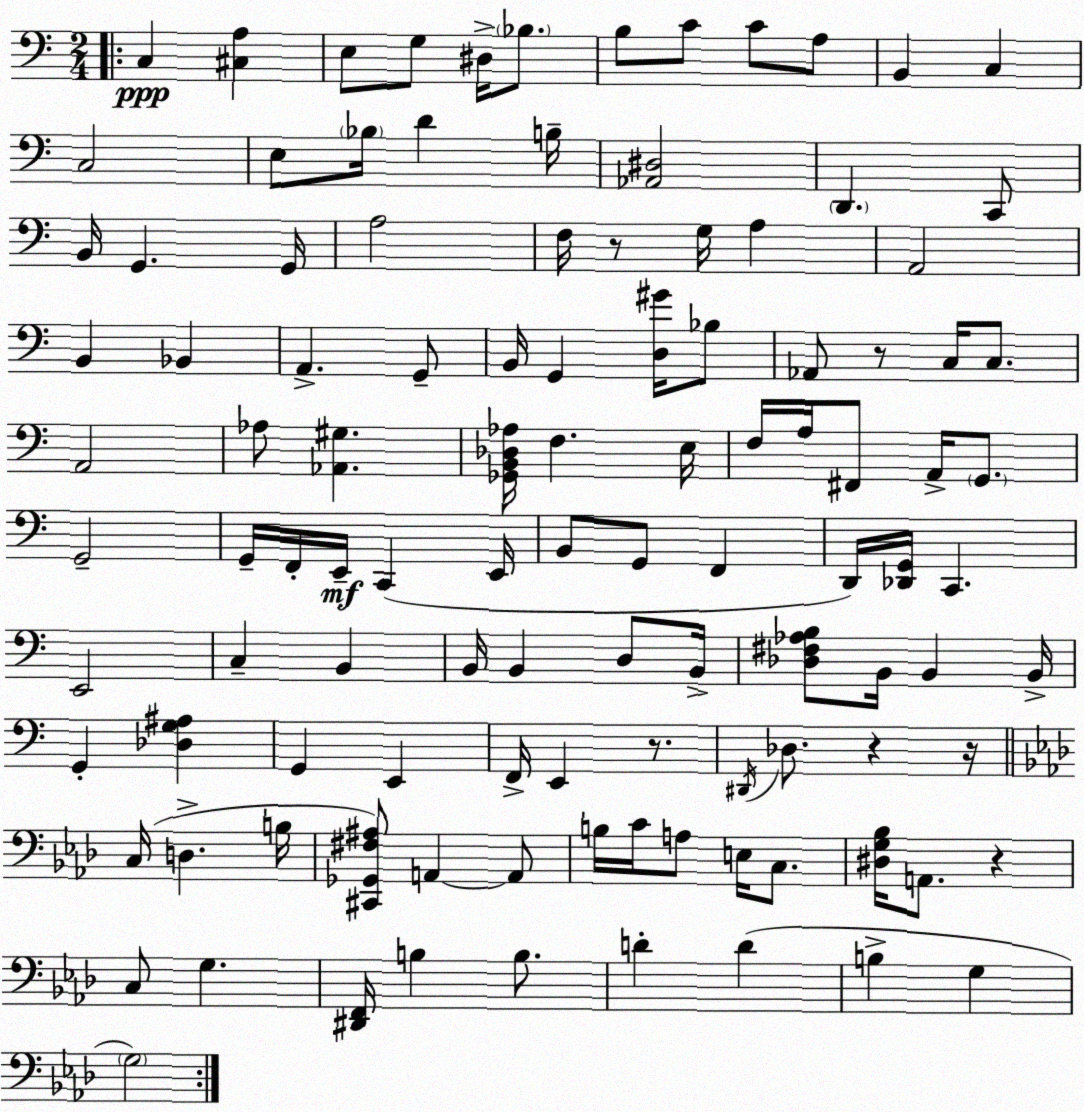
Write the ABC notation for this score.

X:1
T:
M:2/4
L:1/8
K:Am clef=bass
|: !ppp!C,2 [^C,A,]2 | E, G, !accent!^D,/2 _B,3/2 | B, C C A, | B,,2 C,2 |
C,4 | E, _B,/2 D2 !tenuto!=B,/2 | [_A,,^D,]4 | D,,3 C,, |
B,,/2 G,,3 G,,/2 | A,4 | F,/2 z G,/2 A,2 | A,,4 |
B,,2 _B,,2 | !accent!A,,3 !tenuto!G,, | B,,/2 G,,2 [D,^G]/2 _B, | _A,, z C,/2 C,3/2 |
A,,4 | _A, [_A,,^G,]3 | [_G,,B,,_D,_A,]/2 F,3 E,/2 | F,/2 A,/2 ^F,, !accent!A,,/2 G,,3/2 |
!tenuto!G,,4 | !tenuto!G,,/2 .F,,/2 !mf!!tenuto!E,,/2 (C,,2 E,,/2 | B,, G,, F,,2 | D,,/2) [_D,,G,,]/2 C,,3 |
E,,4 | !tenuto!C,2 B,,2 | B,,/2 B,,2 D, !accent!B,,/2 | [_D,^F,_A,B,] B,,/2 B,,2 !accent!B,,/2 |
.G,,2 [_D,G,^A,]2 | G,,2 E,,2 | !accent!F,,/2 E,,2 z3/2 | {/^D,,/2} _D,3/2 z2 z/2 ||
K:Ab clef=bass
(C,/2 !accent!=D,3 =B,/2 | [^C,,_G,,^F,^A,]) =A,,2- =A,, | =B,/2 C/2 =A, =E,/2 C,3/2 | [^D,G,B,]/2 =A,,3/2 z2 |
C, G,3 | [^D,,F,,]/2 =B,2 =B,3/2 | .=D2 (=D2 | !accent!=B,2 G,2 |
G,4) :|